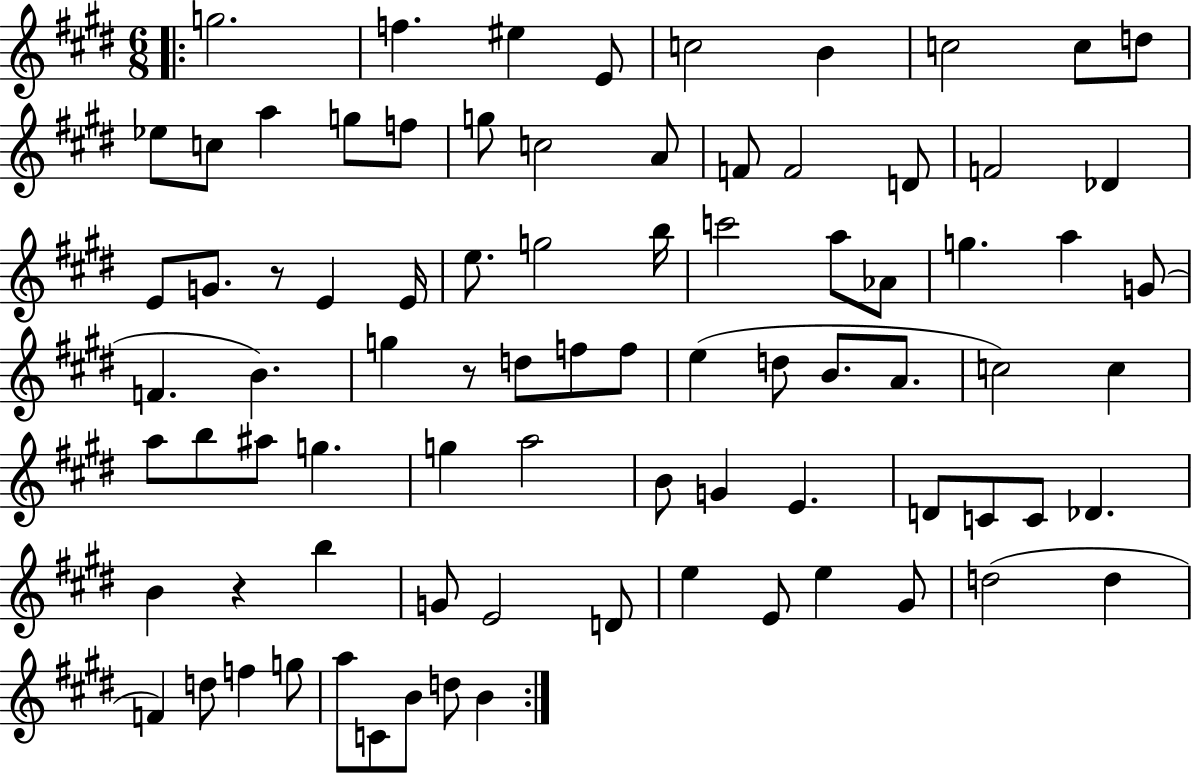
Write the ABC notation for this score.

X:1
T:
M:6/8
L:1/8
K:E
|: =g6 | =f3 ^e2 =E | =c4 B2 | =c4 =c =d |
_e =c a2 =g =f | =g =c4 A | =F =F4 =D | =F4 _D2 |
E =G3/2 z E2 E/2 | e3/2 =g4 b/2 | =c'4 a _A | =g3 a2 (=G |
=F3 B3) | =g2 z =d =f =f | (e2 =d B3/2 A3/2 | =c4) =c2 |
a b ^a =g3 | =g2 a4 | B =G2 E3 | =D =C =C _D3 |
B2 z2 b2 | =G E4 =D | e2 E e2 G | (=d4 =d2 |
=F2) =d =f2 =g | a =C B =d B2 :|